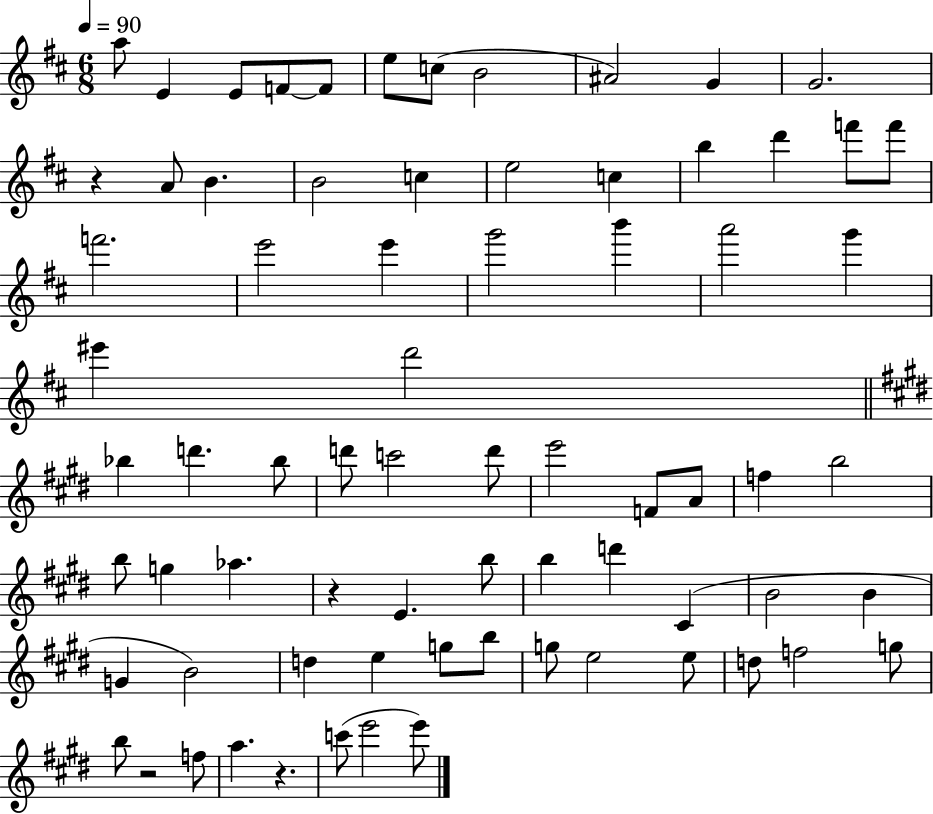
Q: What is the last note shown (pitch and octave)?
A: E6